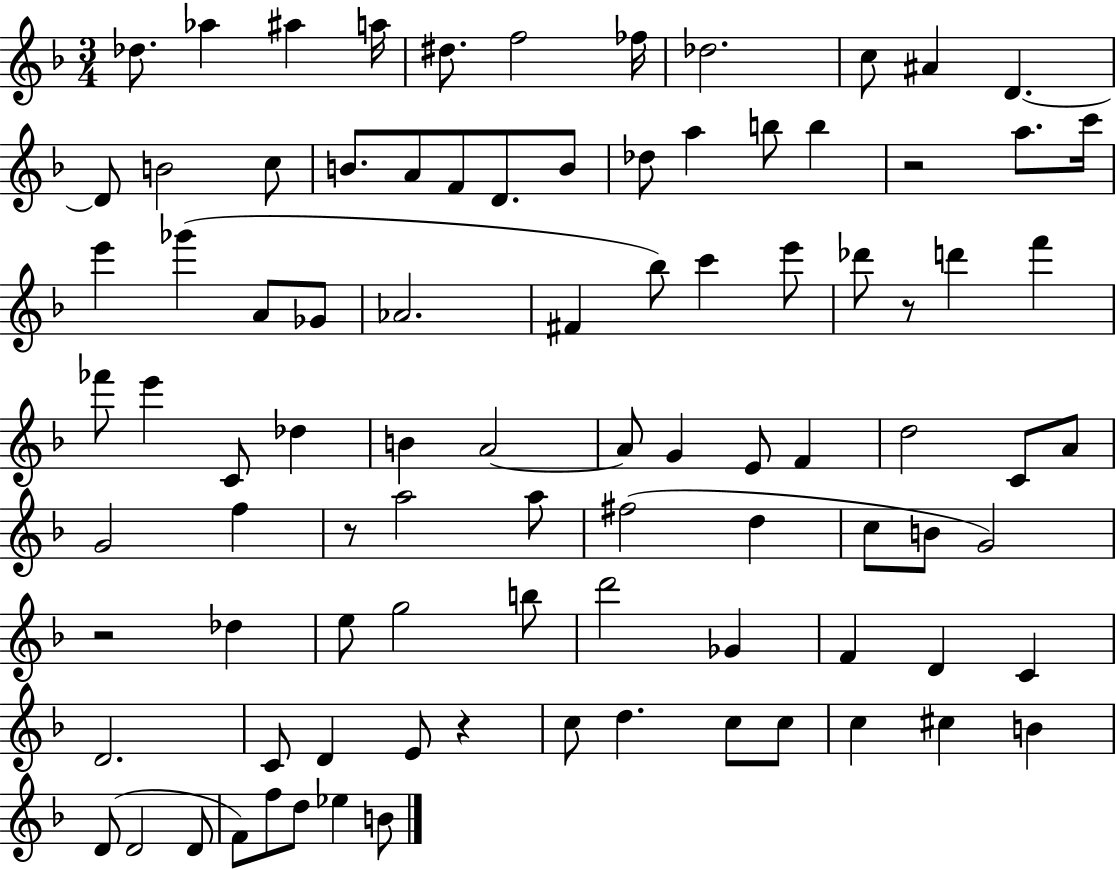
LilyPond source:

{
  \clef treble
  \numericTimeSignature
  \time 3/4
  \key f \major
  des''8. aes''4 ais''4 a''16 | dis''8. f''2 fes''16 | des''2. | c''8 ais'4 d'4.~ | \break d'8 b'2 c''8 | b'8. a'8 f'8 d'8. b'8 | des''8 a''4 b''8 b''4 | r2 a''8. c'''16 | \break e'''4 ges'''4( a'8 ges'8 | aes'2. | fis'4 bes''8) c'''4 e'''8 | des'''8 r8 d'''4 f'''4 | \break fes'''8 e'''4 c'8 des''4 | b'4 a'2~ | a'8 g'4 e'8 f'4 | d''2 c'8 a'8 | \break g'2 f''4 | r8 a''2 a''8 | fis''2( d''4 | c''8 b'8 g'2) | \break r2 des''4 | e''8 g''2 b''8 | d'''2 ges'4 | f'4 d'4 c'4 | \break d'2. | c'8 d'4 e'8 r4 | c''8 d''4. c''8 c''8 | c''4 cis''4 b'4 | \break d'8( d'2 d'8 | f'8) f''8 d''8 ees''4 b'8 | \bar "|."
}